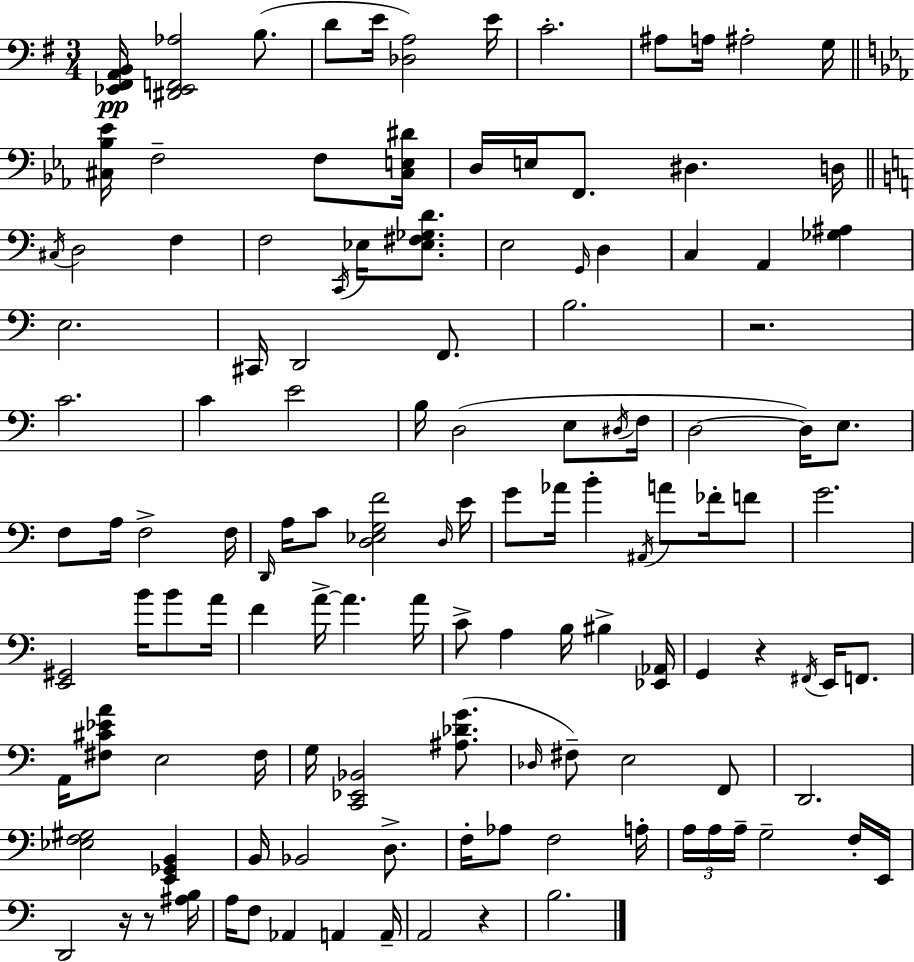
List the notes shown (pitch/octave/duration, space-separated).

[Eb2,F#2,A2,B2]/s [D#2,Eb2,F2,Ab3]/h B3/e. D4/e E4/s [Db3,A3]/h E4/s C4/h. A#3/e A3/s A#3/h G3/s [C#3,Bb3,Eb4]/s F3/h F3/e [C#3,E3,D#4]/s D3/s E3/s F2/e. D#3/q. D3/s {C#3/s} D3/h F3/q F3/h {C2/s} Eb3/s [Eb3,F#3,Gb3,D4]/e. E3/h {G2/s} D3/q C3/q A2/q [Gb3,A#3]/q E3/h. C#2/s D2/h F2/e. B3/h. R/h. C4/h. C4/q E4/h B3/s D3/h E3/e {D#3/s} F3/s D3/h D3/s E3/e. F3/e A3/s F3/h F3/s {D2/s} A3/s C4/e [D3,Eb3,G3,F4]/h {D3/s} E4/s G4/e Ab4/s B4/q {A#2/s} A4/e Fb4/s F4/e G4/h. [E2,G#2]/h B4/s B4/e A4/s F4/q A4/s A4/q. A4/s C4/e A3/q B3/s B#3/q [Eb2,Ab2]/s G2/q R/q {F#2/s} E2/s F2/e. A2/s [F#3,C#4,Eb4,A4]/e E3/h F#3/s G3/s [C2,Eb2,Bb2]/h [A#3,Db4,G4]/e. {Db3/s} F#3/e E3/h F2/e D2/h. [Eb3,F3,G#3]/h [E2,Gb2,B2]/q B2/s Bb2/h D3/e. F3/s Ab3/e F3/h A3/s 3(A3/s A3/s A3/s) G3/h F3/s E2/s D2/h R/s R/e [A#3,B3]/s A3/s F3/e Ab2/q A2/q A2/s A2/h R/q B3/h.